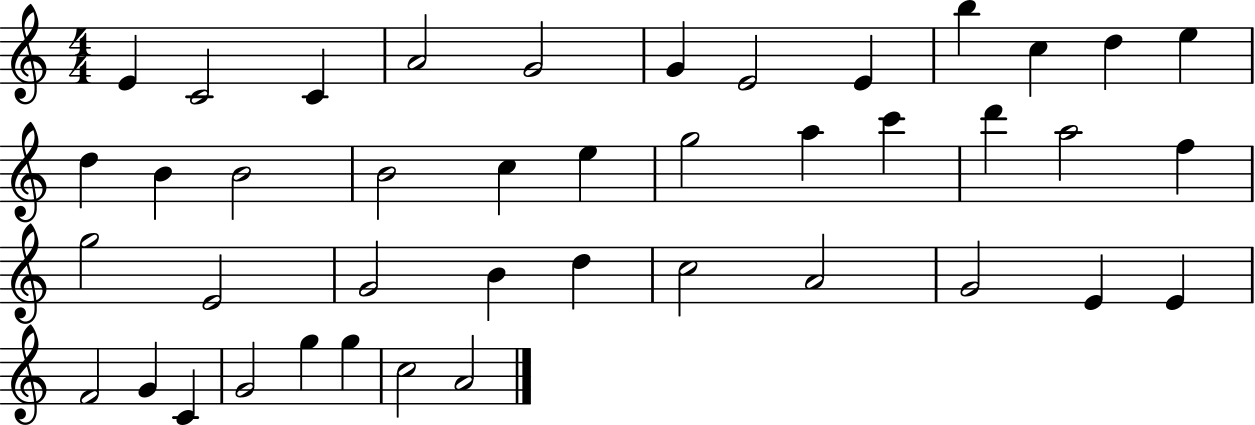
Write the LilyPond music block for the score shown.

{
  \clef treble
  \numericTimeSignature
  \time 4/4
  \key c \major
  e'4 c'2 c'4 | a'2 g'2 | g'4 e'2 e'4 | b''4 c''4 d''4 e''4 | \break d''4 b'4 b'2 | b'2 c''4 e''4 | g''2 a''4 c'''4 | d'''4 a''2 f''4 | \break g''2 e'2 | g'2 b'4 d''4 | c''2 a'2 | g'2 e'4 e'4 | \break f'2 g'4 c'4 | g'2 g''4 g''4 | c''2 a'2 | \bar "|."
}